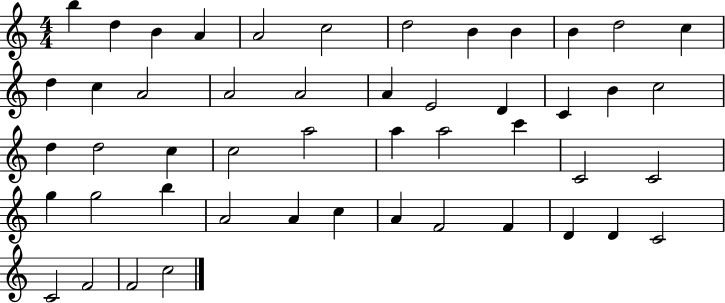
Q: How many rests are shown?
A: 0